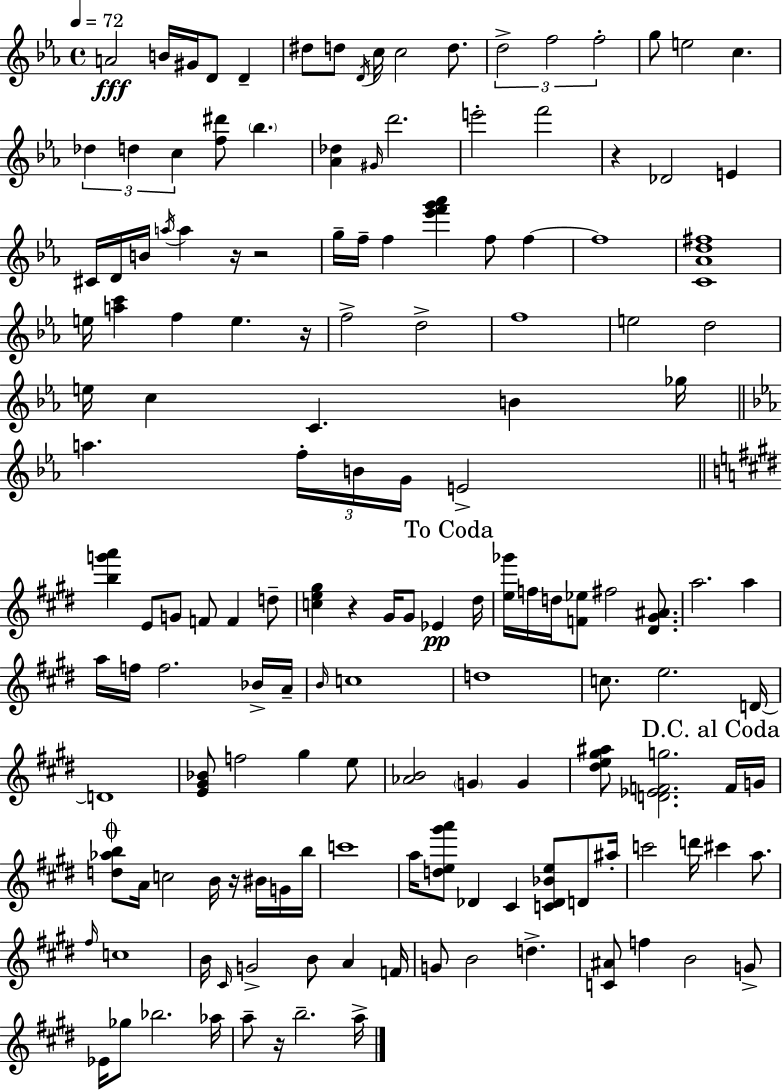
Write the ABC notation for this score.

X:1
T:
M:C
L:1/8
Q:1/4=72
K:Cm
!fff!=A4 =B/2 ^G/2 D !tenuto!D2 | ^d =d {/=D/2} c/2 c4 =d3/2 | (3!accent!d4 f4 .f4 | g =e4 c3 |
(3_d2 =d2 c2 [f^d'] b3 | [A_d]2 {^G/2} =d'6 | .=e'4 f'4 | z2 _D4 =E2 |
^C/2 D/2 =B/2 {/=a/2} =a2 z/2 z4 | !tenuto!g/2 !tenuto!f/2 f2 [e'f'g'a']2 f f2- | f8 | [CAd^f]8 |
=e/2 [=ac']2 f2 =e3 z/2 | !accent!f4 !accent!d4 | f8 | =e4 d4 |
=e/2 c2 C3 =B2 _g/2 ||
K:Eb
=a3 (3.f/2 =B/2 G/2 !accent!=E4 ||
K:E
[b=g'a']2 E =G =F =F2 !tenuto!=d | [=ceg]2 z2 G/2 G !pp!_E2 d/2 "^To Coda"| [e_g']/2 =f/2 =d/2 [=F_e] ^f4 [^D^G^A]3/2 | a6 a2 |
a/2 =f/2 =f6 !accent!_B/2 !tenuto!A/2 | {B/2} =c8 | =d8 | =c3/2 e6 =D/2- |
=D8 | [EG_B] =f4 g2 e | [_AB]4 =G2 =G2 | [deg^a] [=D_E=F=g]6 =F/2 =G/2 "^D.C. al Coda"|
!coda![=d_ab] =A/2 =c4 B/2 z/2 ^B/2 =G/2 =b/2 | =c'8 | a/2 [=deg'a'] _D2 C2 [=C_D_Be] =D .^a/2 | =c'4 =d'/2 ^c'2 a3/2 |
{f/2} =c8 | B/2 {C/2} !accent!=G4 B A2 =F/2 | =G B4 !accent!=d3 | [=C^A] =f2 B4 !accent!=G |
_E/2 _g _b6 _a/2 | !tenuto!a z/2 !tenuto!b6 !accent!a/2 |]